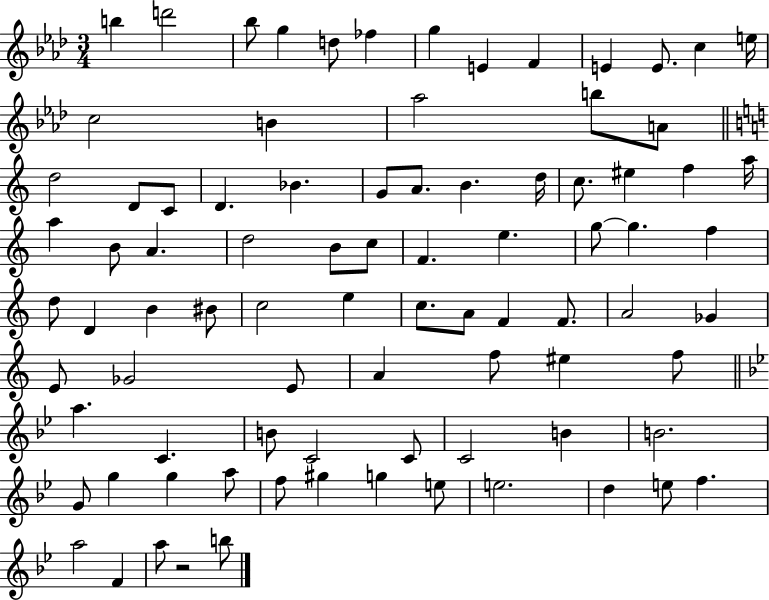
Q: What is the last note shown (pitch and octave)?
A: B5